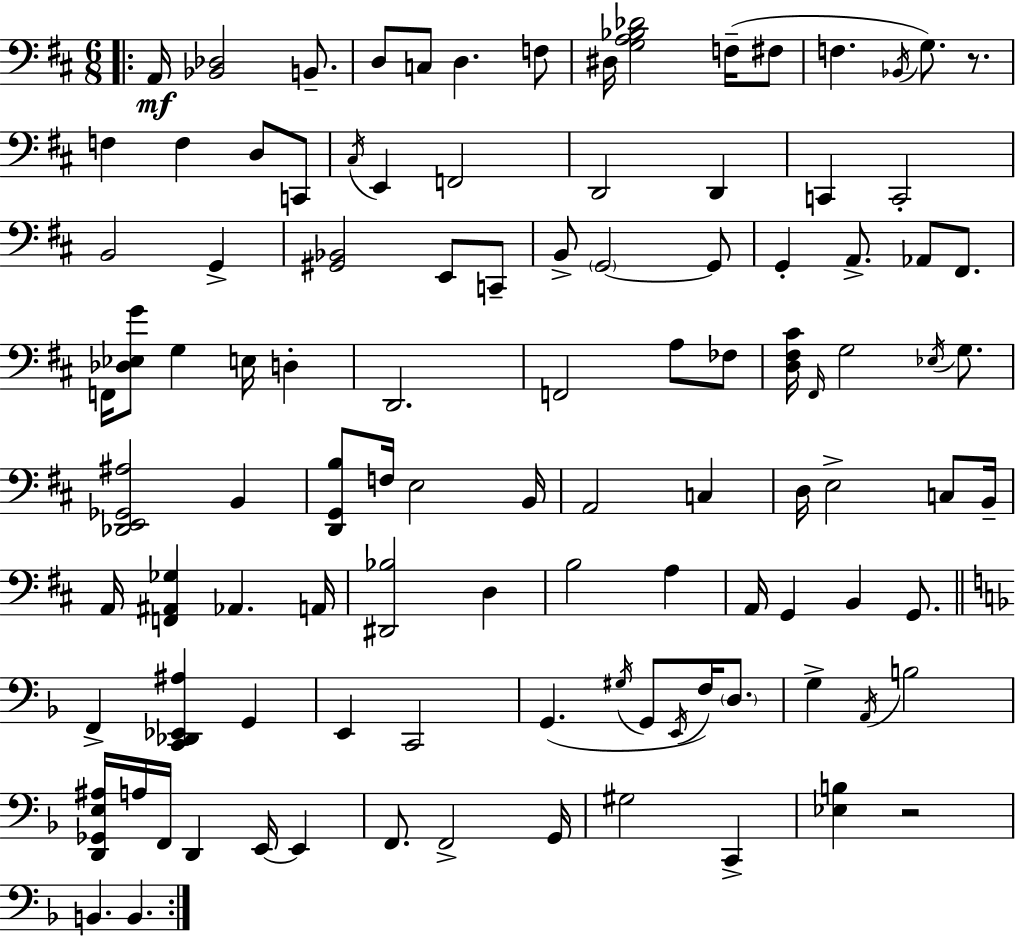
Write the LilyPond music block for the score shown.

{
  \clef bass
  \numericTimeSignature
  \time 6/8
  \key d \major
  \repeat volta 2 { \bar ".|:" a,16\mf <bes, des>2 b,8.-- | d8 c8 d4. f8 | dis16 <g a bes des'>2 f16--( fis8 | f4. \acciaccatura { bes,16 } g8.) r8. | \break f4 f4 d8 c,8 | \acciaccatura { cis16 } e,4 f,2 | d,2 d,4 | c,4 c,2-. | \break b,2 g,4-> | <gis, bes,>2 e,8 c,8-- | b,8-> \parenthesize g,2~ g,8 | g,4-. a,8.-> aes,8 fis,8. | \break f,16 <des ees g'>8 g4 e16 d4-. | d,2. | f,2 a8 fes8 | <d fis cis'>16 \grace { fis,16 } g2 \acciaccatura { ees16 } g8. | \break <des, e, ges, ais>2 b,4 | <d, g, b>8 f16 e2 b,16 | a,2 c4 | d16 e2-> c8 b,16-- | \break a,16 <f, ais, ges>4 aes,4. a,16 | <dis, bes>2 d4 | b2 a4 | a,16 g,4 b,4 g,8. | \break \bar "||" \break \key f \major f,4-> <c, des, ees, ais>4 g,4 | e,4 c,2 | g,4.( \acciaccatura { gis16 } g,8 \acciaccatura { e,16 } f16) \parenthesize d8. | g4-> \acciaccatura { a,16 } b2 | \break <d, ges, e ais>16 a16 f,16 d,4 e,16~ e,4 | f,8. f,2-> g,16 | gis2 c,4-> | <ees b>4 r2 | \break b,4. b,4. | }
}